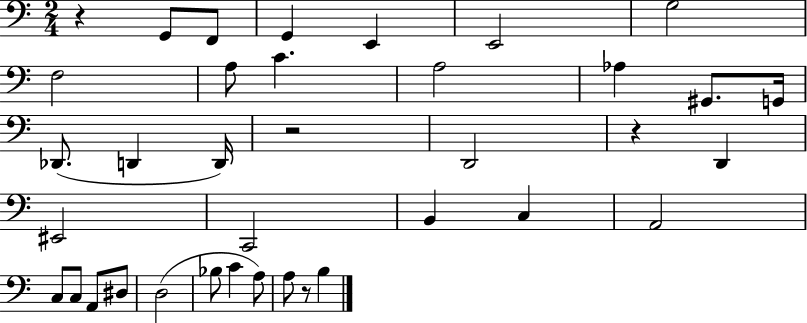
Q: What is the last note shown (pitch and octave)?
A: B3